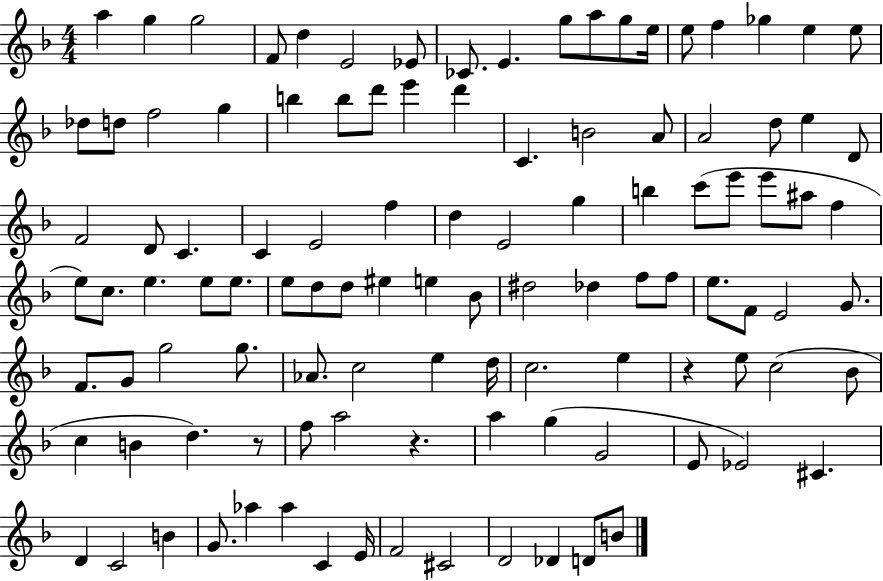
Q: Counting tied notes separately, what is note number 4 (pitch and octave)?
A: F4